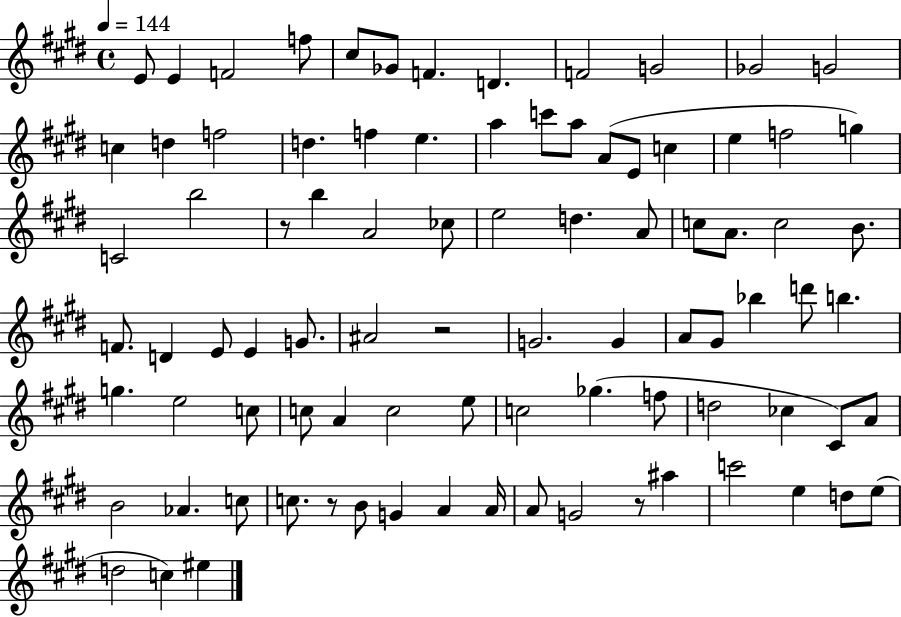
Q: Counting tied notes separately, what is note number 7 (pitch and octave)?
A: F4